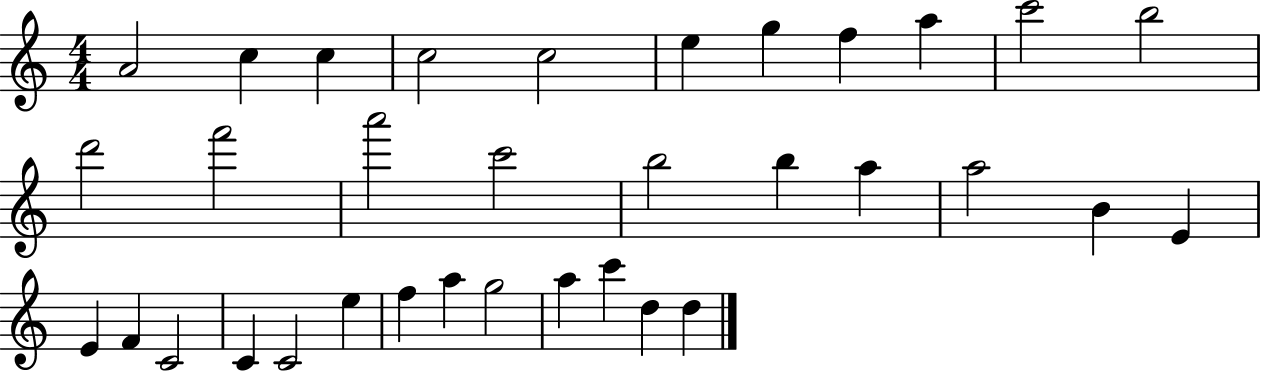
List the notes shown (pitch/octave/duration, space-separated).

A4/h C5/q C5/q C5/h C5/h E5/q G5/q F5/q A5/q C6/h B5/h D6/h F6/h A6/h C6/h B5/h B5/q A5/q A5/h B4/q E4/q E4/q F4/q C4/h C4/q C4/h E5/q F5/q A5/q G5/h A5/q C6/q D5/q D5/q